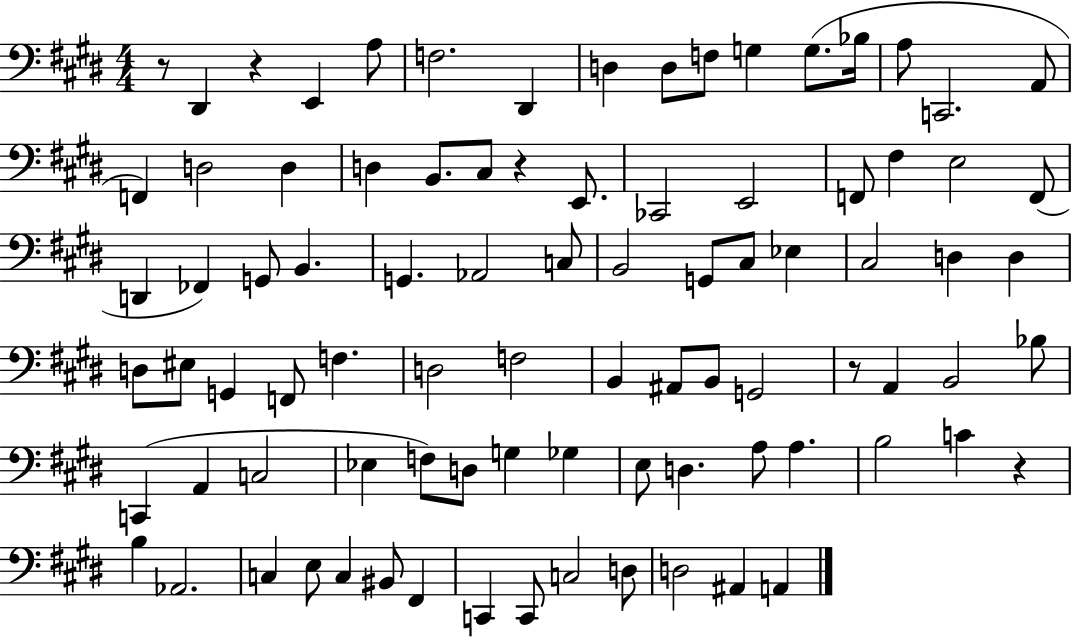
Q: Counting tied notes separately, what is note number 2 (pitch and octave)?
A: E2